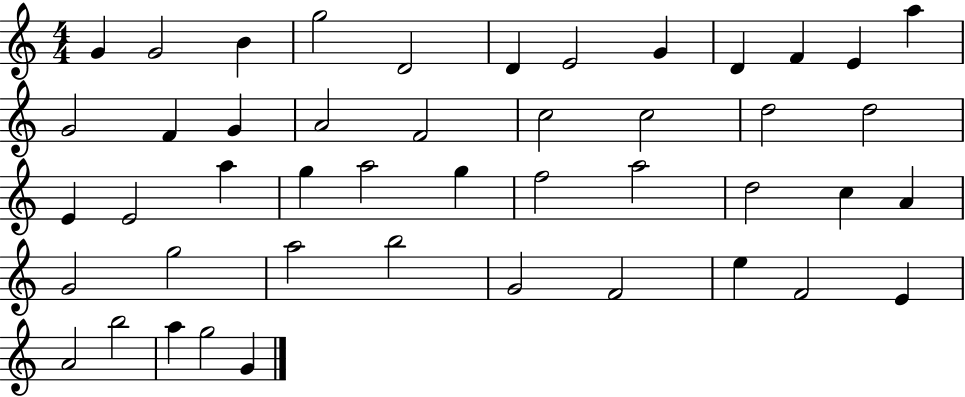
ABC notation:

X:1
T:
M:4/4
L:1/8
K:C
G2 G4 B2 | g4 D4 | D2 E4 G2 | D2 F2 E2 a2 |
G4 F2 G2 | A4 F4 | c4 c4 | d4 d4 |
E2 E4 a2 | g2 a4 g2 | f4 a4 | d4 c2 A2 |
G4 g4 | a4 b4 | G4 F4 | e2 F4 E2 |
A4 b4 | a2 g4 G2 |]